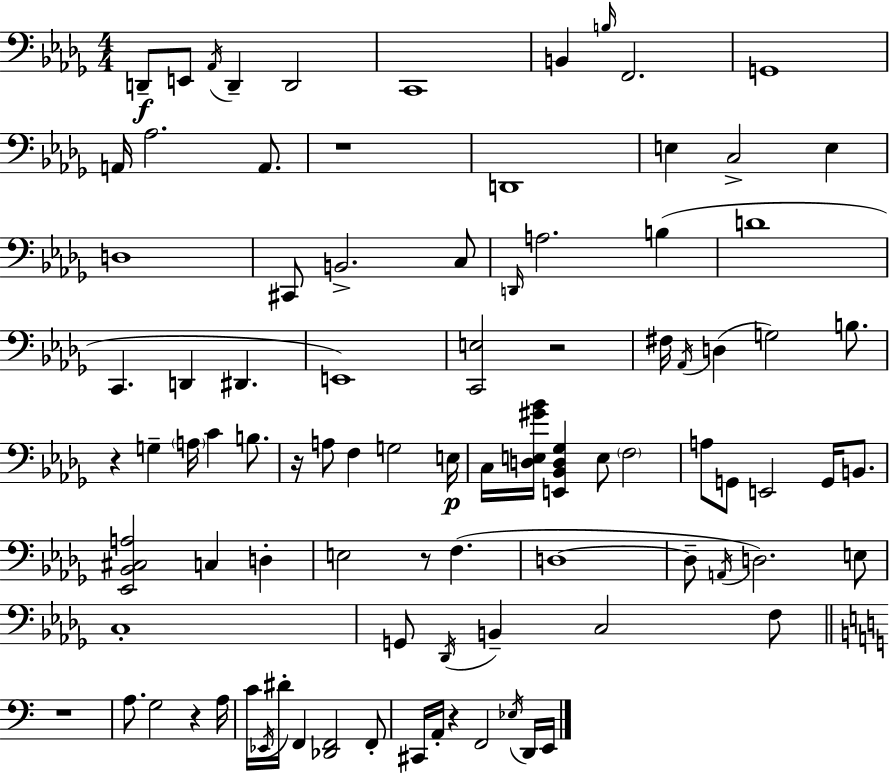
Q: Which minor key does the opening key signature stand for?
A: Bb minor